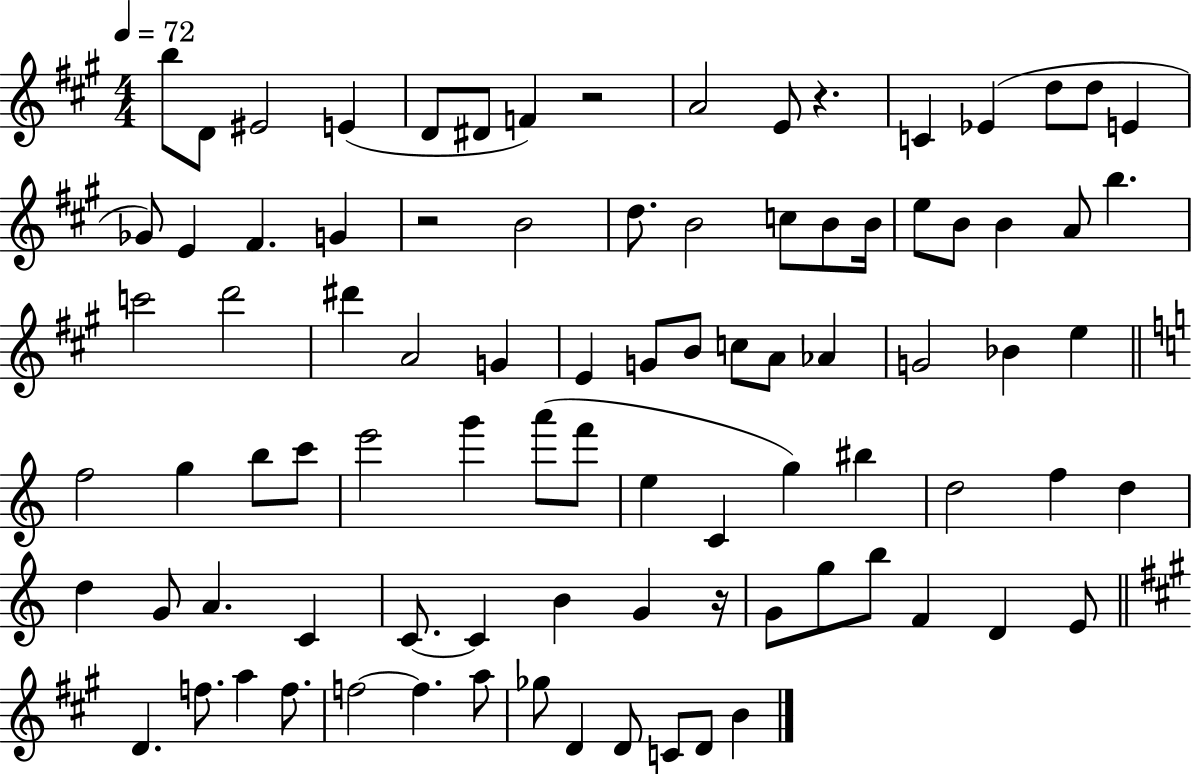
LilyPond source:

{
  \clef treble
  \numericTimeSignature
  \time 4/4
  \key a \major
  \tempo 4 = 72
  b''8 d'8 eis'2 e'4( | d'8 dis'8 f'4) r2 | a'2 e'8 r4. | c'4 ees'4( d''8 d''8 e'4 | \break ges'8) e'4 fis'4. g'4 | r2 b'2 | d''8. b'2 c''8 b'8 b'16 | e''8 b'8 b'4 a'8 b''4. | \break c'''2 d'''2 | dis'''4 a'2 g'4 | e'4 g'8 b'8 c''8 a'8 aes'4 | g'2 bes'4 e''4 | \break \bar "||" \break \key a \minor f''2 g''4 b''8 c'''8 | e'''2 g'''4 a'''8( f'''8 | e''4 c'4 g''4) bis''4 | d''2 f''4 d''4 | \break d''4 g'8 a'4. c'4 | c'8.~ c'4 b'4 g'4 r16 | g'8 g''8 b''8 f'4 d'4 e'8 | \bar "||" \break \key a \major d'4. f''8. a''4 f''8. | f''2~ f''4. a''8 | ges''8 d'4 d'8 c'8 d'8 b'4 | \bar "|."
}